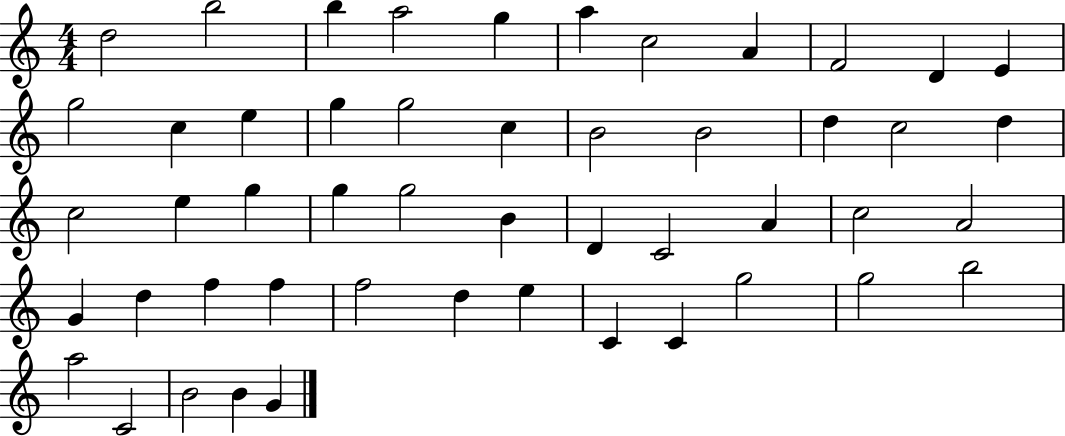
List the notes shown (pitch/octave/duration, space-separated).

D5/h B5/h B5/q A5/h G5/q A5/q C5/h A4/q F4/h D4/q E4/q G5/h C5/q E5/q G5/q G5/h C5/q B4/h B4/h D5/q C5/h D5/q C5/h E5/q G5/q G5/q G5/h B4/q D4/q C4/h A4/q C5/h A4/h G4/q D5/q F5/q F5/q F5/h D5/q E5/q C4/q C4/q G5/h G5/h B5/h A5/h C4/h B4/h B4/q G4/q